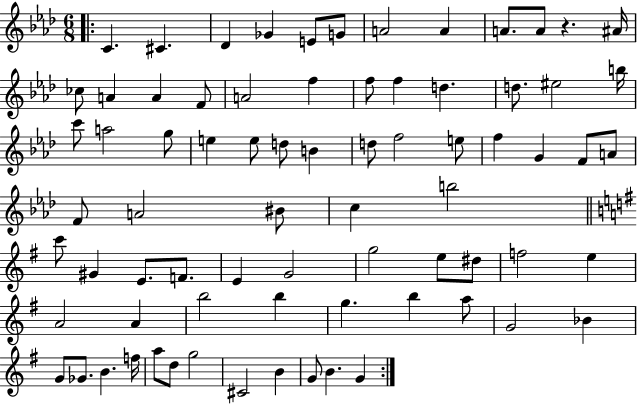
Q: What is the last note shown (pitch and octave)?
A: G4